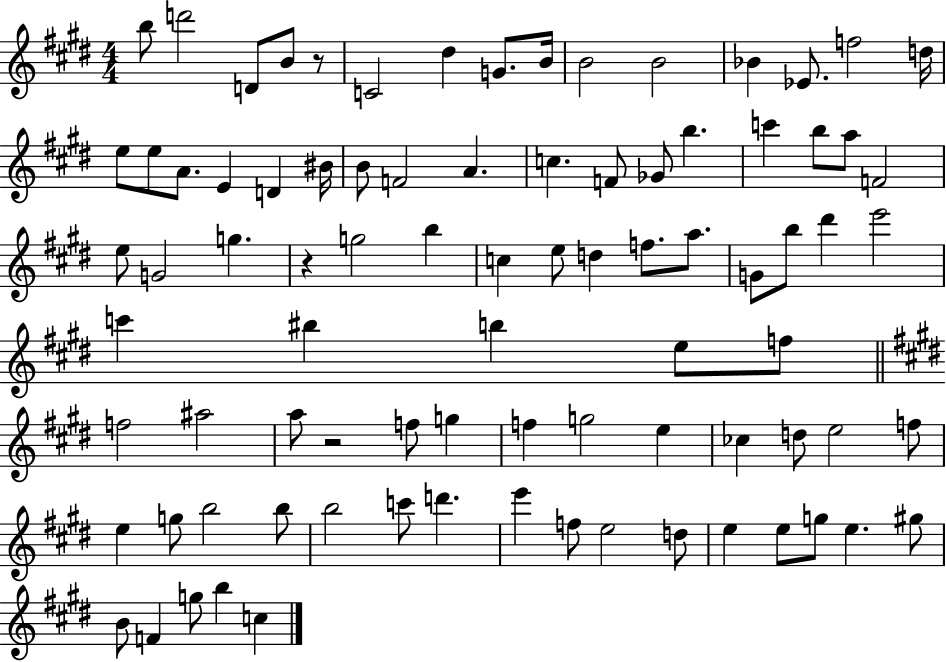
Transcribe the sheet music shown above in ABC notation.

X:1
T:
M:4/4
L:1/8
K:E
b =d'4 =D B z | =C4 d2 =G3/2 B/2 | B4 B4 | _B2 _E3/2 =f4 =d/2 |
e e A3/2 E2 =D2 ^B/2 | B =F4 A3 | =c3 =F _G b3 | =c'2 b a =F4 |
e =G4 =g3 | z2 =g4 b2 | =c2 e =d2 =f3/2 a3/2 | =G b d'2 e'4 |
=c'2 ^b2 =b2 e =f ||
K:E
=f4 ^a4 | a z4 =f =g2 | =f2 =g4 e2 | _c2 =d e4 =f |
e2 =g b4 b | b4 =c' =d'3 | e'2 =f e4 =d | e2 e =g e3 ^g |
B =F2 =g b2 =c2 |]